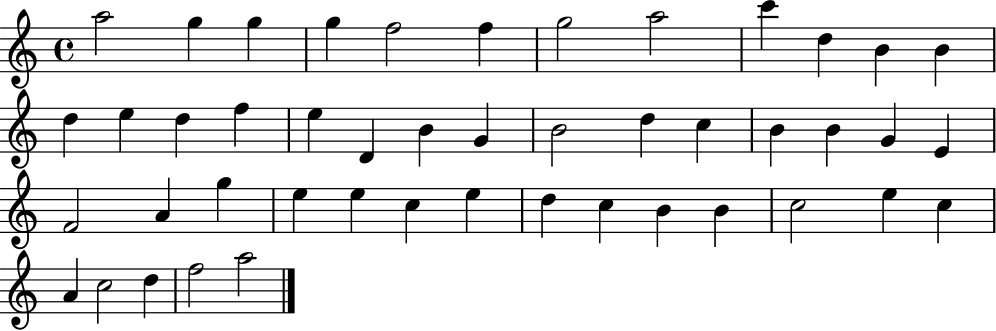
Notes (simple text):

A5/h G5/q G5/q G5/q F5/h F5/q G5/h A5/h C6/q D5/q B4/q B4/q D5/q E5/q D5/q F5/q E5/q D4/q B4/q G4/q B4/h D5/q C5/q B4/q B4/q G4/q E4/q F4/h A4/q G5/q E5/q E5/q C5/q E5/q D5/q C5/q B4/q B4/q C5/h E5/q C5/q A4/q C5/h D5/q F5/h A5/h